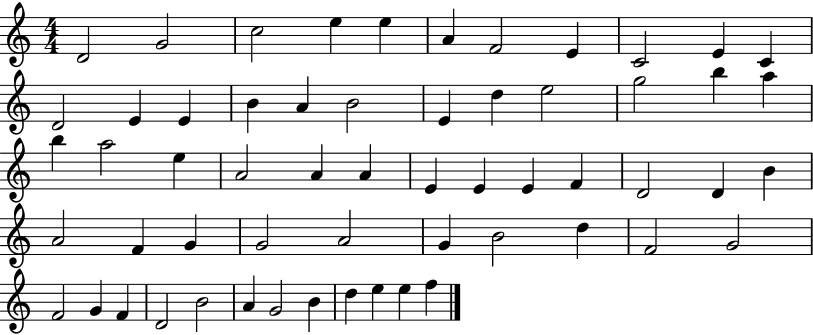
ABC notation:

X:1
T:
M:4/4
L:1/8
K:C
D4 G4 | c4 e2 e2 | A2 F4 E2 | C4 E2 C2 |
D4 E2 E2 | B2 A2 B4 | E2 d2 e4 | g4 b2 a2 |
b2 a4 e2 | A4 A2 A2 | E2 E2 E2 F2 | D4 D2 B2 |
A4 F2 G2 | G4 A4 | G2 B4 d2 | F4 G4 |
F4 G2 F2 | D4 B4 | A2 G4 B2 | d2 e2 e2 f2 |]